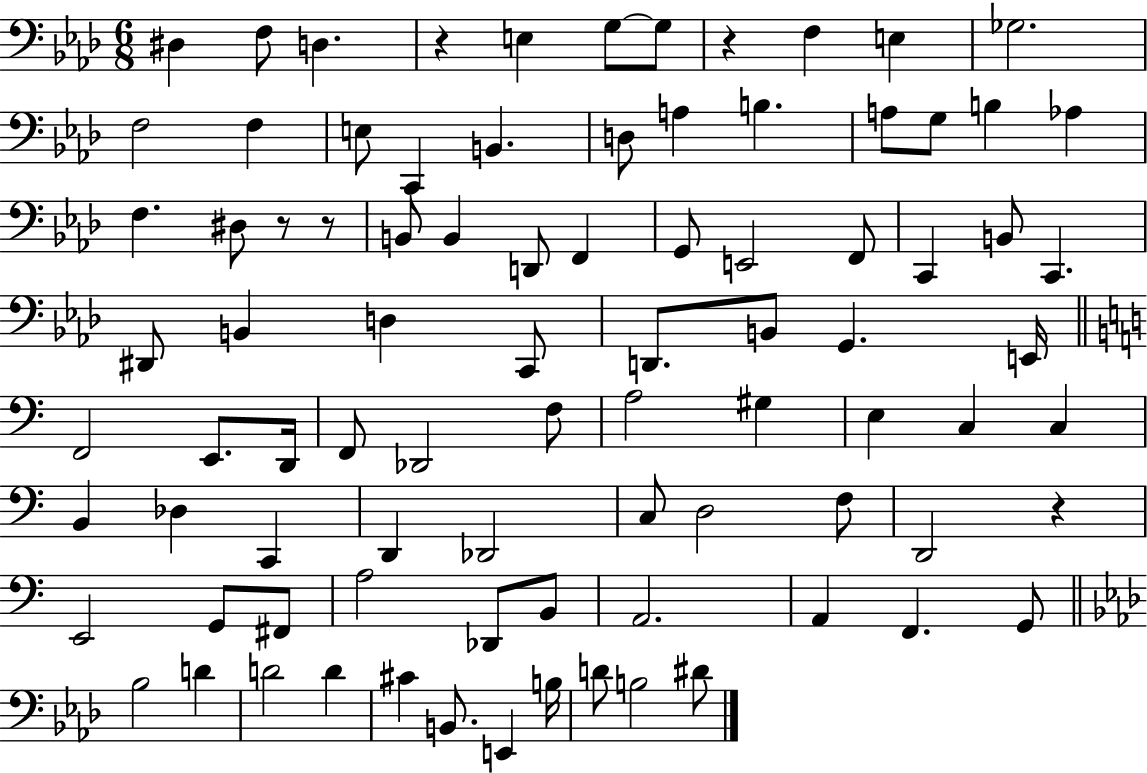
X:1
T:
M:6/8
L:1/8
K:Ab clef=bass
^D,2 F, =D,3 | z2 =E,2 G,- G, | z2 F,2 =E,2 | _G,6 |
F,4 F,2 | =E, C,,2 =B,,3 | =D, =A,2 =B,3 | =A, G, =B,2 _A,2 |
F,3 ^D, z z | =B,, =B,,2 =D,, F,,2 | G,, =E,,4 F,, | C,,2 =B,, C,,3 |
^D,, =B,,2 =D,2 C,, | =D,,3/2 =B,, G,,3 =E,,/2 ||
K:C clef=bass
F,,4 E,,3/2 D,,/2 | F,, _D,,4 F, | A,4 ^G,2 | E,2 C,2 C,2 |
B,,2 _D,2 C,,2 | D,,2 _D,,4 | C, D,4 F, | D,,4 z2 |
E,,4 G,, ^F,, | A,4 _D,, B,, | A,,6 | A,,2 F,,3 G,, ||
K:Ab clef=bass
B,4 =D2 | =D4 =D2 | ^C2 =B,,3/2 =E,,2 =B,/2 | =D =B,4 ^D |]